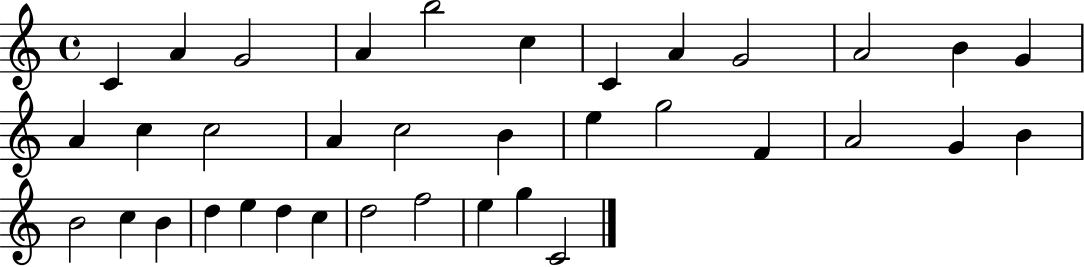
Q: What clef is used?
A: treble